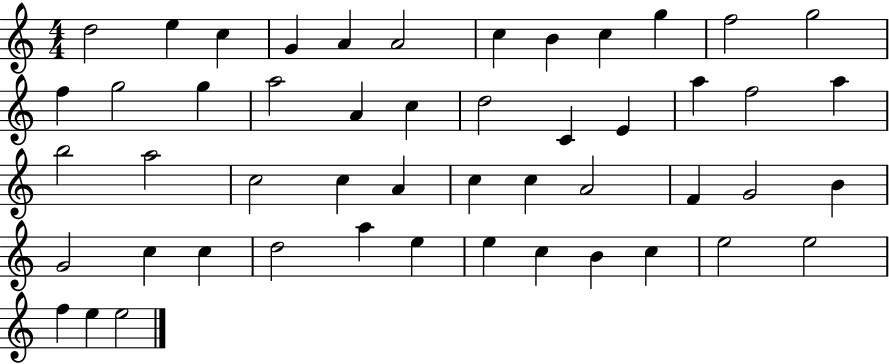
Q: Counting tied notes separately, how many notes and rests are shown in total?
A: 50